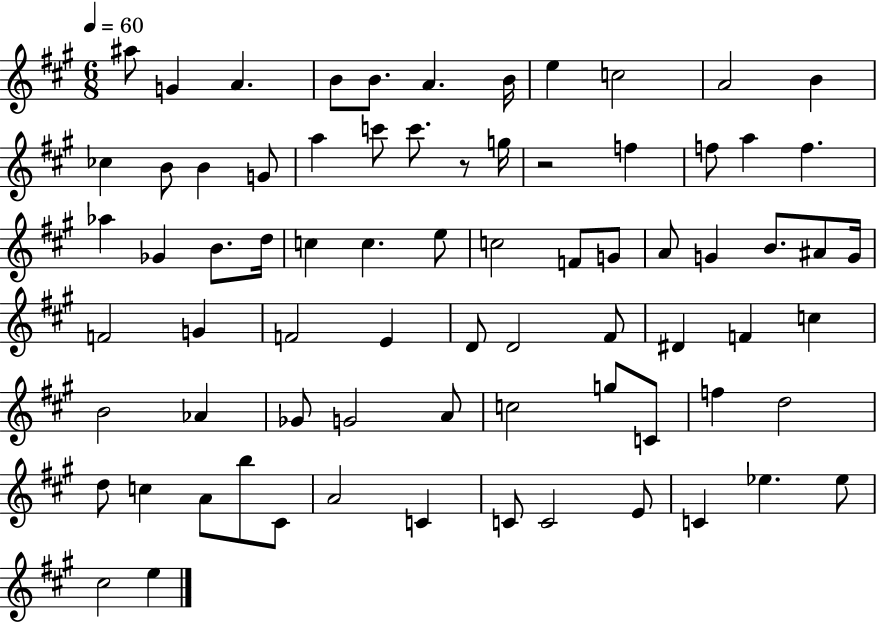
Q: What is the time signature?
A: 6/8